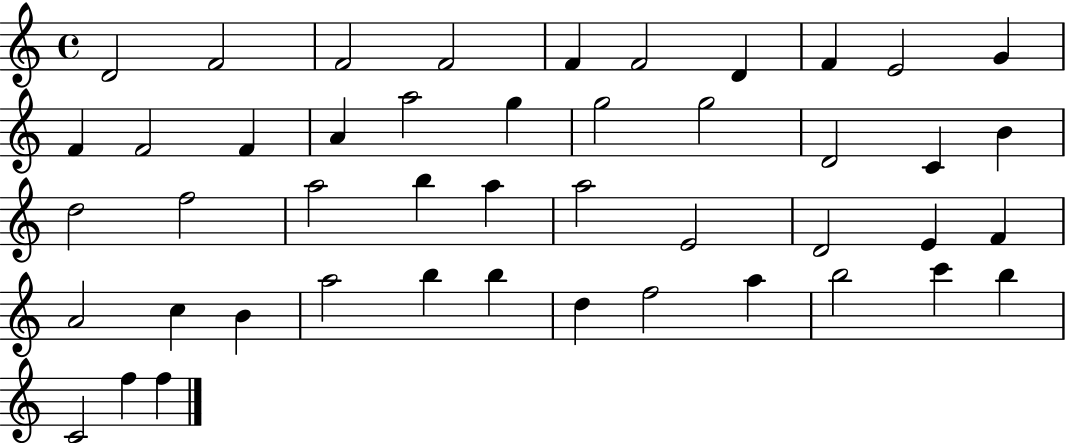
X:1
T:
M:C
L:1/8
K:C
D4 F4 | F4 F4 | F2 F4 D2 | F2 E4 G2 |
F2 F4 F2 | A2 a4 g2 | g4 g4 | D4 C2 B2 |
d4 f4 | a4 b2 a2 | a4 E4 | D4 E2 F2 |
A4 c2 B2 | a4 b2 b2 | d2 f4 a2 | b4 c'2 b2 |
C4 f2 f2 |]